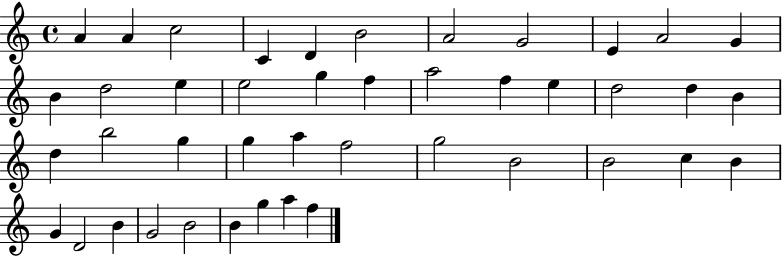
X:1
T:
M:C
L:1/8
K:C
A2 A2 c4 | C2 D2 B4 | A4 G4 | E2 A4 G2 |
B2 d4 e2 | e4 g2 f2 | a4 f2 e2 | d4 d2 B2 |
d2 b4 g2 | g2 a2 f4 | g4 B4 | B4 c2 B2 |
G2 D4 B2 | G4 B4 | B2 g2 a2 f2 |]